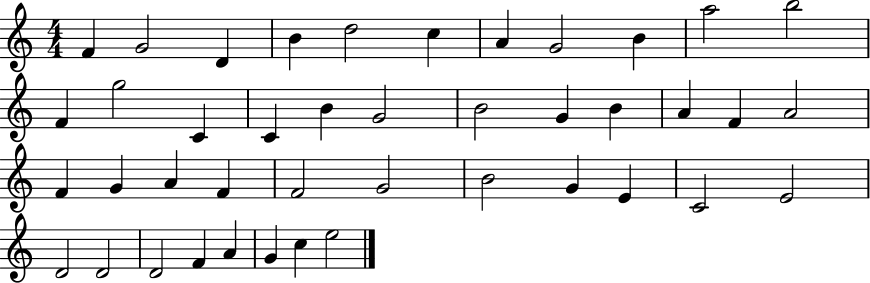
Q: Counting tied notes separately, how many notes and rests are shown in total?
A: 42